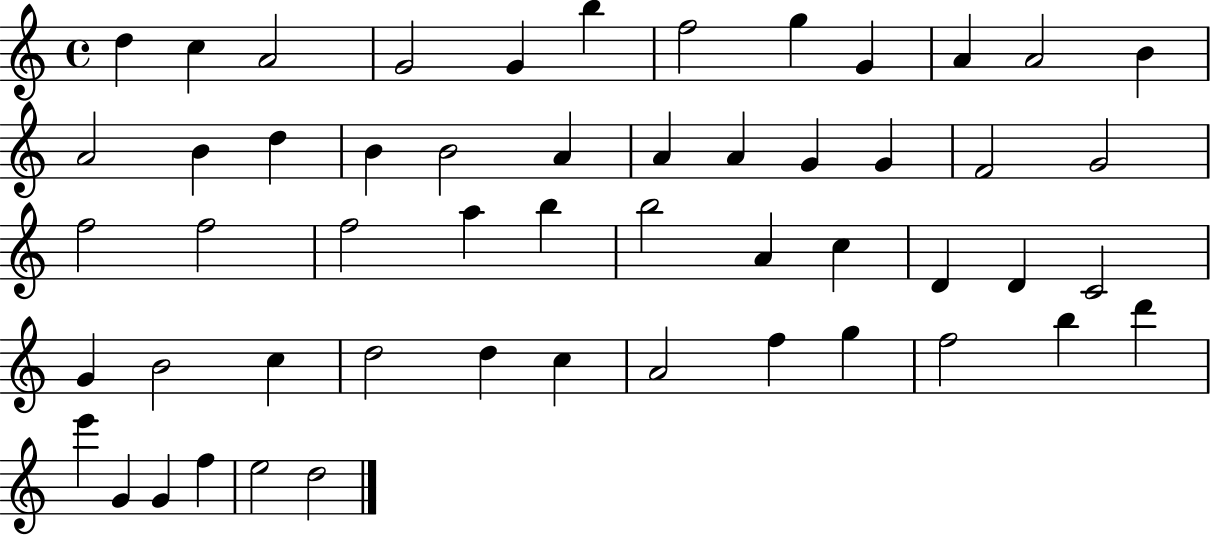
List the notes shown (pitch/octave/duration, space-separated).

D5/q C5/q A4/h G4/h G4/q B5/q F5/h G5/q G4/q A4/q A4/h B4/q A4/h B4/q D5/q B4/q B4/h A4/q A4/q A4/q G4/q G4/q F4/h G4/h F5/h F5/h F5/h A5/q B5/q B5/h A4/q C5/q D4/q D4/q C4/h G4/q B4/h C5/q D5/h D5/q C5/q A4/h F5/q G5/q F5/h B5/q D6/q E6/q G4/q G4/q F5/q E5/h D5/h